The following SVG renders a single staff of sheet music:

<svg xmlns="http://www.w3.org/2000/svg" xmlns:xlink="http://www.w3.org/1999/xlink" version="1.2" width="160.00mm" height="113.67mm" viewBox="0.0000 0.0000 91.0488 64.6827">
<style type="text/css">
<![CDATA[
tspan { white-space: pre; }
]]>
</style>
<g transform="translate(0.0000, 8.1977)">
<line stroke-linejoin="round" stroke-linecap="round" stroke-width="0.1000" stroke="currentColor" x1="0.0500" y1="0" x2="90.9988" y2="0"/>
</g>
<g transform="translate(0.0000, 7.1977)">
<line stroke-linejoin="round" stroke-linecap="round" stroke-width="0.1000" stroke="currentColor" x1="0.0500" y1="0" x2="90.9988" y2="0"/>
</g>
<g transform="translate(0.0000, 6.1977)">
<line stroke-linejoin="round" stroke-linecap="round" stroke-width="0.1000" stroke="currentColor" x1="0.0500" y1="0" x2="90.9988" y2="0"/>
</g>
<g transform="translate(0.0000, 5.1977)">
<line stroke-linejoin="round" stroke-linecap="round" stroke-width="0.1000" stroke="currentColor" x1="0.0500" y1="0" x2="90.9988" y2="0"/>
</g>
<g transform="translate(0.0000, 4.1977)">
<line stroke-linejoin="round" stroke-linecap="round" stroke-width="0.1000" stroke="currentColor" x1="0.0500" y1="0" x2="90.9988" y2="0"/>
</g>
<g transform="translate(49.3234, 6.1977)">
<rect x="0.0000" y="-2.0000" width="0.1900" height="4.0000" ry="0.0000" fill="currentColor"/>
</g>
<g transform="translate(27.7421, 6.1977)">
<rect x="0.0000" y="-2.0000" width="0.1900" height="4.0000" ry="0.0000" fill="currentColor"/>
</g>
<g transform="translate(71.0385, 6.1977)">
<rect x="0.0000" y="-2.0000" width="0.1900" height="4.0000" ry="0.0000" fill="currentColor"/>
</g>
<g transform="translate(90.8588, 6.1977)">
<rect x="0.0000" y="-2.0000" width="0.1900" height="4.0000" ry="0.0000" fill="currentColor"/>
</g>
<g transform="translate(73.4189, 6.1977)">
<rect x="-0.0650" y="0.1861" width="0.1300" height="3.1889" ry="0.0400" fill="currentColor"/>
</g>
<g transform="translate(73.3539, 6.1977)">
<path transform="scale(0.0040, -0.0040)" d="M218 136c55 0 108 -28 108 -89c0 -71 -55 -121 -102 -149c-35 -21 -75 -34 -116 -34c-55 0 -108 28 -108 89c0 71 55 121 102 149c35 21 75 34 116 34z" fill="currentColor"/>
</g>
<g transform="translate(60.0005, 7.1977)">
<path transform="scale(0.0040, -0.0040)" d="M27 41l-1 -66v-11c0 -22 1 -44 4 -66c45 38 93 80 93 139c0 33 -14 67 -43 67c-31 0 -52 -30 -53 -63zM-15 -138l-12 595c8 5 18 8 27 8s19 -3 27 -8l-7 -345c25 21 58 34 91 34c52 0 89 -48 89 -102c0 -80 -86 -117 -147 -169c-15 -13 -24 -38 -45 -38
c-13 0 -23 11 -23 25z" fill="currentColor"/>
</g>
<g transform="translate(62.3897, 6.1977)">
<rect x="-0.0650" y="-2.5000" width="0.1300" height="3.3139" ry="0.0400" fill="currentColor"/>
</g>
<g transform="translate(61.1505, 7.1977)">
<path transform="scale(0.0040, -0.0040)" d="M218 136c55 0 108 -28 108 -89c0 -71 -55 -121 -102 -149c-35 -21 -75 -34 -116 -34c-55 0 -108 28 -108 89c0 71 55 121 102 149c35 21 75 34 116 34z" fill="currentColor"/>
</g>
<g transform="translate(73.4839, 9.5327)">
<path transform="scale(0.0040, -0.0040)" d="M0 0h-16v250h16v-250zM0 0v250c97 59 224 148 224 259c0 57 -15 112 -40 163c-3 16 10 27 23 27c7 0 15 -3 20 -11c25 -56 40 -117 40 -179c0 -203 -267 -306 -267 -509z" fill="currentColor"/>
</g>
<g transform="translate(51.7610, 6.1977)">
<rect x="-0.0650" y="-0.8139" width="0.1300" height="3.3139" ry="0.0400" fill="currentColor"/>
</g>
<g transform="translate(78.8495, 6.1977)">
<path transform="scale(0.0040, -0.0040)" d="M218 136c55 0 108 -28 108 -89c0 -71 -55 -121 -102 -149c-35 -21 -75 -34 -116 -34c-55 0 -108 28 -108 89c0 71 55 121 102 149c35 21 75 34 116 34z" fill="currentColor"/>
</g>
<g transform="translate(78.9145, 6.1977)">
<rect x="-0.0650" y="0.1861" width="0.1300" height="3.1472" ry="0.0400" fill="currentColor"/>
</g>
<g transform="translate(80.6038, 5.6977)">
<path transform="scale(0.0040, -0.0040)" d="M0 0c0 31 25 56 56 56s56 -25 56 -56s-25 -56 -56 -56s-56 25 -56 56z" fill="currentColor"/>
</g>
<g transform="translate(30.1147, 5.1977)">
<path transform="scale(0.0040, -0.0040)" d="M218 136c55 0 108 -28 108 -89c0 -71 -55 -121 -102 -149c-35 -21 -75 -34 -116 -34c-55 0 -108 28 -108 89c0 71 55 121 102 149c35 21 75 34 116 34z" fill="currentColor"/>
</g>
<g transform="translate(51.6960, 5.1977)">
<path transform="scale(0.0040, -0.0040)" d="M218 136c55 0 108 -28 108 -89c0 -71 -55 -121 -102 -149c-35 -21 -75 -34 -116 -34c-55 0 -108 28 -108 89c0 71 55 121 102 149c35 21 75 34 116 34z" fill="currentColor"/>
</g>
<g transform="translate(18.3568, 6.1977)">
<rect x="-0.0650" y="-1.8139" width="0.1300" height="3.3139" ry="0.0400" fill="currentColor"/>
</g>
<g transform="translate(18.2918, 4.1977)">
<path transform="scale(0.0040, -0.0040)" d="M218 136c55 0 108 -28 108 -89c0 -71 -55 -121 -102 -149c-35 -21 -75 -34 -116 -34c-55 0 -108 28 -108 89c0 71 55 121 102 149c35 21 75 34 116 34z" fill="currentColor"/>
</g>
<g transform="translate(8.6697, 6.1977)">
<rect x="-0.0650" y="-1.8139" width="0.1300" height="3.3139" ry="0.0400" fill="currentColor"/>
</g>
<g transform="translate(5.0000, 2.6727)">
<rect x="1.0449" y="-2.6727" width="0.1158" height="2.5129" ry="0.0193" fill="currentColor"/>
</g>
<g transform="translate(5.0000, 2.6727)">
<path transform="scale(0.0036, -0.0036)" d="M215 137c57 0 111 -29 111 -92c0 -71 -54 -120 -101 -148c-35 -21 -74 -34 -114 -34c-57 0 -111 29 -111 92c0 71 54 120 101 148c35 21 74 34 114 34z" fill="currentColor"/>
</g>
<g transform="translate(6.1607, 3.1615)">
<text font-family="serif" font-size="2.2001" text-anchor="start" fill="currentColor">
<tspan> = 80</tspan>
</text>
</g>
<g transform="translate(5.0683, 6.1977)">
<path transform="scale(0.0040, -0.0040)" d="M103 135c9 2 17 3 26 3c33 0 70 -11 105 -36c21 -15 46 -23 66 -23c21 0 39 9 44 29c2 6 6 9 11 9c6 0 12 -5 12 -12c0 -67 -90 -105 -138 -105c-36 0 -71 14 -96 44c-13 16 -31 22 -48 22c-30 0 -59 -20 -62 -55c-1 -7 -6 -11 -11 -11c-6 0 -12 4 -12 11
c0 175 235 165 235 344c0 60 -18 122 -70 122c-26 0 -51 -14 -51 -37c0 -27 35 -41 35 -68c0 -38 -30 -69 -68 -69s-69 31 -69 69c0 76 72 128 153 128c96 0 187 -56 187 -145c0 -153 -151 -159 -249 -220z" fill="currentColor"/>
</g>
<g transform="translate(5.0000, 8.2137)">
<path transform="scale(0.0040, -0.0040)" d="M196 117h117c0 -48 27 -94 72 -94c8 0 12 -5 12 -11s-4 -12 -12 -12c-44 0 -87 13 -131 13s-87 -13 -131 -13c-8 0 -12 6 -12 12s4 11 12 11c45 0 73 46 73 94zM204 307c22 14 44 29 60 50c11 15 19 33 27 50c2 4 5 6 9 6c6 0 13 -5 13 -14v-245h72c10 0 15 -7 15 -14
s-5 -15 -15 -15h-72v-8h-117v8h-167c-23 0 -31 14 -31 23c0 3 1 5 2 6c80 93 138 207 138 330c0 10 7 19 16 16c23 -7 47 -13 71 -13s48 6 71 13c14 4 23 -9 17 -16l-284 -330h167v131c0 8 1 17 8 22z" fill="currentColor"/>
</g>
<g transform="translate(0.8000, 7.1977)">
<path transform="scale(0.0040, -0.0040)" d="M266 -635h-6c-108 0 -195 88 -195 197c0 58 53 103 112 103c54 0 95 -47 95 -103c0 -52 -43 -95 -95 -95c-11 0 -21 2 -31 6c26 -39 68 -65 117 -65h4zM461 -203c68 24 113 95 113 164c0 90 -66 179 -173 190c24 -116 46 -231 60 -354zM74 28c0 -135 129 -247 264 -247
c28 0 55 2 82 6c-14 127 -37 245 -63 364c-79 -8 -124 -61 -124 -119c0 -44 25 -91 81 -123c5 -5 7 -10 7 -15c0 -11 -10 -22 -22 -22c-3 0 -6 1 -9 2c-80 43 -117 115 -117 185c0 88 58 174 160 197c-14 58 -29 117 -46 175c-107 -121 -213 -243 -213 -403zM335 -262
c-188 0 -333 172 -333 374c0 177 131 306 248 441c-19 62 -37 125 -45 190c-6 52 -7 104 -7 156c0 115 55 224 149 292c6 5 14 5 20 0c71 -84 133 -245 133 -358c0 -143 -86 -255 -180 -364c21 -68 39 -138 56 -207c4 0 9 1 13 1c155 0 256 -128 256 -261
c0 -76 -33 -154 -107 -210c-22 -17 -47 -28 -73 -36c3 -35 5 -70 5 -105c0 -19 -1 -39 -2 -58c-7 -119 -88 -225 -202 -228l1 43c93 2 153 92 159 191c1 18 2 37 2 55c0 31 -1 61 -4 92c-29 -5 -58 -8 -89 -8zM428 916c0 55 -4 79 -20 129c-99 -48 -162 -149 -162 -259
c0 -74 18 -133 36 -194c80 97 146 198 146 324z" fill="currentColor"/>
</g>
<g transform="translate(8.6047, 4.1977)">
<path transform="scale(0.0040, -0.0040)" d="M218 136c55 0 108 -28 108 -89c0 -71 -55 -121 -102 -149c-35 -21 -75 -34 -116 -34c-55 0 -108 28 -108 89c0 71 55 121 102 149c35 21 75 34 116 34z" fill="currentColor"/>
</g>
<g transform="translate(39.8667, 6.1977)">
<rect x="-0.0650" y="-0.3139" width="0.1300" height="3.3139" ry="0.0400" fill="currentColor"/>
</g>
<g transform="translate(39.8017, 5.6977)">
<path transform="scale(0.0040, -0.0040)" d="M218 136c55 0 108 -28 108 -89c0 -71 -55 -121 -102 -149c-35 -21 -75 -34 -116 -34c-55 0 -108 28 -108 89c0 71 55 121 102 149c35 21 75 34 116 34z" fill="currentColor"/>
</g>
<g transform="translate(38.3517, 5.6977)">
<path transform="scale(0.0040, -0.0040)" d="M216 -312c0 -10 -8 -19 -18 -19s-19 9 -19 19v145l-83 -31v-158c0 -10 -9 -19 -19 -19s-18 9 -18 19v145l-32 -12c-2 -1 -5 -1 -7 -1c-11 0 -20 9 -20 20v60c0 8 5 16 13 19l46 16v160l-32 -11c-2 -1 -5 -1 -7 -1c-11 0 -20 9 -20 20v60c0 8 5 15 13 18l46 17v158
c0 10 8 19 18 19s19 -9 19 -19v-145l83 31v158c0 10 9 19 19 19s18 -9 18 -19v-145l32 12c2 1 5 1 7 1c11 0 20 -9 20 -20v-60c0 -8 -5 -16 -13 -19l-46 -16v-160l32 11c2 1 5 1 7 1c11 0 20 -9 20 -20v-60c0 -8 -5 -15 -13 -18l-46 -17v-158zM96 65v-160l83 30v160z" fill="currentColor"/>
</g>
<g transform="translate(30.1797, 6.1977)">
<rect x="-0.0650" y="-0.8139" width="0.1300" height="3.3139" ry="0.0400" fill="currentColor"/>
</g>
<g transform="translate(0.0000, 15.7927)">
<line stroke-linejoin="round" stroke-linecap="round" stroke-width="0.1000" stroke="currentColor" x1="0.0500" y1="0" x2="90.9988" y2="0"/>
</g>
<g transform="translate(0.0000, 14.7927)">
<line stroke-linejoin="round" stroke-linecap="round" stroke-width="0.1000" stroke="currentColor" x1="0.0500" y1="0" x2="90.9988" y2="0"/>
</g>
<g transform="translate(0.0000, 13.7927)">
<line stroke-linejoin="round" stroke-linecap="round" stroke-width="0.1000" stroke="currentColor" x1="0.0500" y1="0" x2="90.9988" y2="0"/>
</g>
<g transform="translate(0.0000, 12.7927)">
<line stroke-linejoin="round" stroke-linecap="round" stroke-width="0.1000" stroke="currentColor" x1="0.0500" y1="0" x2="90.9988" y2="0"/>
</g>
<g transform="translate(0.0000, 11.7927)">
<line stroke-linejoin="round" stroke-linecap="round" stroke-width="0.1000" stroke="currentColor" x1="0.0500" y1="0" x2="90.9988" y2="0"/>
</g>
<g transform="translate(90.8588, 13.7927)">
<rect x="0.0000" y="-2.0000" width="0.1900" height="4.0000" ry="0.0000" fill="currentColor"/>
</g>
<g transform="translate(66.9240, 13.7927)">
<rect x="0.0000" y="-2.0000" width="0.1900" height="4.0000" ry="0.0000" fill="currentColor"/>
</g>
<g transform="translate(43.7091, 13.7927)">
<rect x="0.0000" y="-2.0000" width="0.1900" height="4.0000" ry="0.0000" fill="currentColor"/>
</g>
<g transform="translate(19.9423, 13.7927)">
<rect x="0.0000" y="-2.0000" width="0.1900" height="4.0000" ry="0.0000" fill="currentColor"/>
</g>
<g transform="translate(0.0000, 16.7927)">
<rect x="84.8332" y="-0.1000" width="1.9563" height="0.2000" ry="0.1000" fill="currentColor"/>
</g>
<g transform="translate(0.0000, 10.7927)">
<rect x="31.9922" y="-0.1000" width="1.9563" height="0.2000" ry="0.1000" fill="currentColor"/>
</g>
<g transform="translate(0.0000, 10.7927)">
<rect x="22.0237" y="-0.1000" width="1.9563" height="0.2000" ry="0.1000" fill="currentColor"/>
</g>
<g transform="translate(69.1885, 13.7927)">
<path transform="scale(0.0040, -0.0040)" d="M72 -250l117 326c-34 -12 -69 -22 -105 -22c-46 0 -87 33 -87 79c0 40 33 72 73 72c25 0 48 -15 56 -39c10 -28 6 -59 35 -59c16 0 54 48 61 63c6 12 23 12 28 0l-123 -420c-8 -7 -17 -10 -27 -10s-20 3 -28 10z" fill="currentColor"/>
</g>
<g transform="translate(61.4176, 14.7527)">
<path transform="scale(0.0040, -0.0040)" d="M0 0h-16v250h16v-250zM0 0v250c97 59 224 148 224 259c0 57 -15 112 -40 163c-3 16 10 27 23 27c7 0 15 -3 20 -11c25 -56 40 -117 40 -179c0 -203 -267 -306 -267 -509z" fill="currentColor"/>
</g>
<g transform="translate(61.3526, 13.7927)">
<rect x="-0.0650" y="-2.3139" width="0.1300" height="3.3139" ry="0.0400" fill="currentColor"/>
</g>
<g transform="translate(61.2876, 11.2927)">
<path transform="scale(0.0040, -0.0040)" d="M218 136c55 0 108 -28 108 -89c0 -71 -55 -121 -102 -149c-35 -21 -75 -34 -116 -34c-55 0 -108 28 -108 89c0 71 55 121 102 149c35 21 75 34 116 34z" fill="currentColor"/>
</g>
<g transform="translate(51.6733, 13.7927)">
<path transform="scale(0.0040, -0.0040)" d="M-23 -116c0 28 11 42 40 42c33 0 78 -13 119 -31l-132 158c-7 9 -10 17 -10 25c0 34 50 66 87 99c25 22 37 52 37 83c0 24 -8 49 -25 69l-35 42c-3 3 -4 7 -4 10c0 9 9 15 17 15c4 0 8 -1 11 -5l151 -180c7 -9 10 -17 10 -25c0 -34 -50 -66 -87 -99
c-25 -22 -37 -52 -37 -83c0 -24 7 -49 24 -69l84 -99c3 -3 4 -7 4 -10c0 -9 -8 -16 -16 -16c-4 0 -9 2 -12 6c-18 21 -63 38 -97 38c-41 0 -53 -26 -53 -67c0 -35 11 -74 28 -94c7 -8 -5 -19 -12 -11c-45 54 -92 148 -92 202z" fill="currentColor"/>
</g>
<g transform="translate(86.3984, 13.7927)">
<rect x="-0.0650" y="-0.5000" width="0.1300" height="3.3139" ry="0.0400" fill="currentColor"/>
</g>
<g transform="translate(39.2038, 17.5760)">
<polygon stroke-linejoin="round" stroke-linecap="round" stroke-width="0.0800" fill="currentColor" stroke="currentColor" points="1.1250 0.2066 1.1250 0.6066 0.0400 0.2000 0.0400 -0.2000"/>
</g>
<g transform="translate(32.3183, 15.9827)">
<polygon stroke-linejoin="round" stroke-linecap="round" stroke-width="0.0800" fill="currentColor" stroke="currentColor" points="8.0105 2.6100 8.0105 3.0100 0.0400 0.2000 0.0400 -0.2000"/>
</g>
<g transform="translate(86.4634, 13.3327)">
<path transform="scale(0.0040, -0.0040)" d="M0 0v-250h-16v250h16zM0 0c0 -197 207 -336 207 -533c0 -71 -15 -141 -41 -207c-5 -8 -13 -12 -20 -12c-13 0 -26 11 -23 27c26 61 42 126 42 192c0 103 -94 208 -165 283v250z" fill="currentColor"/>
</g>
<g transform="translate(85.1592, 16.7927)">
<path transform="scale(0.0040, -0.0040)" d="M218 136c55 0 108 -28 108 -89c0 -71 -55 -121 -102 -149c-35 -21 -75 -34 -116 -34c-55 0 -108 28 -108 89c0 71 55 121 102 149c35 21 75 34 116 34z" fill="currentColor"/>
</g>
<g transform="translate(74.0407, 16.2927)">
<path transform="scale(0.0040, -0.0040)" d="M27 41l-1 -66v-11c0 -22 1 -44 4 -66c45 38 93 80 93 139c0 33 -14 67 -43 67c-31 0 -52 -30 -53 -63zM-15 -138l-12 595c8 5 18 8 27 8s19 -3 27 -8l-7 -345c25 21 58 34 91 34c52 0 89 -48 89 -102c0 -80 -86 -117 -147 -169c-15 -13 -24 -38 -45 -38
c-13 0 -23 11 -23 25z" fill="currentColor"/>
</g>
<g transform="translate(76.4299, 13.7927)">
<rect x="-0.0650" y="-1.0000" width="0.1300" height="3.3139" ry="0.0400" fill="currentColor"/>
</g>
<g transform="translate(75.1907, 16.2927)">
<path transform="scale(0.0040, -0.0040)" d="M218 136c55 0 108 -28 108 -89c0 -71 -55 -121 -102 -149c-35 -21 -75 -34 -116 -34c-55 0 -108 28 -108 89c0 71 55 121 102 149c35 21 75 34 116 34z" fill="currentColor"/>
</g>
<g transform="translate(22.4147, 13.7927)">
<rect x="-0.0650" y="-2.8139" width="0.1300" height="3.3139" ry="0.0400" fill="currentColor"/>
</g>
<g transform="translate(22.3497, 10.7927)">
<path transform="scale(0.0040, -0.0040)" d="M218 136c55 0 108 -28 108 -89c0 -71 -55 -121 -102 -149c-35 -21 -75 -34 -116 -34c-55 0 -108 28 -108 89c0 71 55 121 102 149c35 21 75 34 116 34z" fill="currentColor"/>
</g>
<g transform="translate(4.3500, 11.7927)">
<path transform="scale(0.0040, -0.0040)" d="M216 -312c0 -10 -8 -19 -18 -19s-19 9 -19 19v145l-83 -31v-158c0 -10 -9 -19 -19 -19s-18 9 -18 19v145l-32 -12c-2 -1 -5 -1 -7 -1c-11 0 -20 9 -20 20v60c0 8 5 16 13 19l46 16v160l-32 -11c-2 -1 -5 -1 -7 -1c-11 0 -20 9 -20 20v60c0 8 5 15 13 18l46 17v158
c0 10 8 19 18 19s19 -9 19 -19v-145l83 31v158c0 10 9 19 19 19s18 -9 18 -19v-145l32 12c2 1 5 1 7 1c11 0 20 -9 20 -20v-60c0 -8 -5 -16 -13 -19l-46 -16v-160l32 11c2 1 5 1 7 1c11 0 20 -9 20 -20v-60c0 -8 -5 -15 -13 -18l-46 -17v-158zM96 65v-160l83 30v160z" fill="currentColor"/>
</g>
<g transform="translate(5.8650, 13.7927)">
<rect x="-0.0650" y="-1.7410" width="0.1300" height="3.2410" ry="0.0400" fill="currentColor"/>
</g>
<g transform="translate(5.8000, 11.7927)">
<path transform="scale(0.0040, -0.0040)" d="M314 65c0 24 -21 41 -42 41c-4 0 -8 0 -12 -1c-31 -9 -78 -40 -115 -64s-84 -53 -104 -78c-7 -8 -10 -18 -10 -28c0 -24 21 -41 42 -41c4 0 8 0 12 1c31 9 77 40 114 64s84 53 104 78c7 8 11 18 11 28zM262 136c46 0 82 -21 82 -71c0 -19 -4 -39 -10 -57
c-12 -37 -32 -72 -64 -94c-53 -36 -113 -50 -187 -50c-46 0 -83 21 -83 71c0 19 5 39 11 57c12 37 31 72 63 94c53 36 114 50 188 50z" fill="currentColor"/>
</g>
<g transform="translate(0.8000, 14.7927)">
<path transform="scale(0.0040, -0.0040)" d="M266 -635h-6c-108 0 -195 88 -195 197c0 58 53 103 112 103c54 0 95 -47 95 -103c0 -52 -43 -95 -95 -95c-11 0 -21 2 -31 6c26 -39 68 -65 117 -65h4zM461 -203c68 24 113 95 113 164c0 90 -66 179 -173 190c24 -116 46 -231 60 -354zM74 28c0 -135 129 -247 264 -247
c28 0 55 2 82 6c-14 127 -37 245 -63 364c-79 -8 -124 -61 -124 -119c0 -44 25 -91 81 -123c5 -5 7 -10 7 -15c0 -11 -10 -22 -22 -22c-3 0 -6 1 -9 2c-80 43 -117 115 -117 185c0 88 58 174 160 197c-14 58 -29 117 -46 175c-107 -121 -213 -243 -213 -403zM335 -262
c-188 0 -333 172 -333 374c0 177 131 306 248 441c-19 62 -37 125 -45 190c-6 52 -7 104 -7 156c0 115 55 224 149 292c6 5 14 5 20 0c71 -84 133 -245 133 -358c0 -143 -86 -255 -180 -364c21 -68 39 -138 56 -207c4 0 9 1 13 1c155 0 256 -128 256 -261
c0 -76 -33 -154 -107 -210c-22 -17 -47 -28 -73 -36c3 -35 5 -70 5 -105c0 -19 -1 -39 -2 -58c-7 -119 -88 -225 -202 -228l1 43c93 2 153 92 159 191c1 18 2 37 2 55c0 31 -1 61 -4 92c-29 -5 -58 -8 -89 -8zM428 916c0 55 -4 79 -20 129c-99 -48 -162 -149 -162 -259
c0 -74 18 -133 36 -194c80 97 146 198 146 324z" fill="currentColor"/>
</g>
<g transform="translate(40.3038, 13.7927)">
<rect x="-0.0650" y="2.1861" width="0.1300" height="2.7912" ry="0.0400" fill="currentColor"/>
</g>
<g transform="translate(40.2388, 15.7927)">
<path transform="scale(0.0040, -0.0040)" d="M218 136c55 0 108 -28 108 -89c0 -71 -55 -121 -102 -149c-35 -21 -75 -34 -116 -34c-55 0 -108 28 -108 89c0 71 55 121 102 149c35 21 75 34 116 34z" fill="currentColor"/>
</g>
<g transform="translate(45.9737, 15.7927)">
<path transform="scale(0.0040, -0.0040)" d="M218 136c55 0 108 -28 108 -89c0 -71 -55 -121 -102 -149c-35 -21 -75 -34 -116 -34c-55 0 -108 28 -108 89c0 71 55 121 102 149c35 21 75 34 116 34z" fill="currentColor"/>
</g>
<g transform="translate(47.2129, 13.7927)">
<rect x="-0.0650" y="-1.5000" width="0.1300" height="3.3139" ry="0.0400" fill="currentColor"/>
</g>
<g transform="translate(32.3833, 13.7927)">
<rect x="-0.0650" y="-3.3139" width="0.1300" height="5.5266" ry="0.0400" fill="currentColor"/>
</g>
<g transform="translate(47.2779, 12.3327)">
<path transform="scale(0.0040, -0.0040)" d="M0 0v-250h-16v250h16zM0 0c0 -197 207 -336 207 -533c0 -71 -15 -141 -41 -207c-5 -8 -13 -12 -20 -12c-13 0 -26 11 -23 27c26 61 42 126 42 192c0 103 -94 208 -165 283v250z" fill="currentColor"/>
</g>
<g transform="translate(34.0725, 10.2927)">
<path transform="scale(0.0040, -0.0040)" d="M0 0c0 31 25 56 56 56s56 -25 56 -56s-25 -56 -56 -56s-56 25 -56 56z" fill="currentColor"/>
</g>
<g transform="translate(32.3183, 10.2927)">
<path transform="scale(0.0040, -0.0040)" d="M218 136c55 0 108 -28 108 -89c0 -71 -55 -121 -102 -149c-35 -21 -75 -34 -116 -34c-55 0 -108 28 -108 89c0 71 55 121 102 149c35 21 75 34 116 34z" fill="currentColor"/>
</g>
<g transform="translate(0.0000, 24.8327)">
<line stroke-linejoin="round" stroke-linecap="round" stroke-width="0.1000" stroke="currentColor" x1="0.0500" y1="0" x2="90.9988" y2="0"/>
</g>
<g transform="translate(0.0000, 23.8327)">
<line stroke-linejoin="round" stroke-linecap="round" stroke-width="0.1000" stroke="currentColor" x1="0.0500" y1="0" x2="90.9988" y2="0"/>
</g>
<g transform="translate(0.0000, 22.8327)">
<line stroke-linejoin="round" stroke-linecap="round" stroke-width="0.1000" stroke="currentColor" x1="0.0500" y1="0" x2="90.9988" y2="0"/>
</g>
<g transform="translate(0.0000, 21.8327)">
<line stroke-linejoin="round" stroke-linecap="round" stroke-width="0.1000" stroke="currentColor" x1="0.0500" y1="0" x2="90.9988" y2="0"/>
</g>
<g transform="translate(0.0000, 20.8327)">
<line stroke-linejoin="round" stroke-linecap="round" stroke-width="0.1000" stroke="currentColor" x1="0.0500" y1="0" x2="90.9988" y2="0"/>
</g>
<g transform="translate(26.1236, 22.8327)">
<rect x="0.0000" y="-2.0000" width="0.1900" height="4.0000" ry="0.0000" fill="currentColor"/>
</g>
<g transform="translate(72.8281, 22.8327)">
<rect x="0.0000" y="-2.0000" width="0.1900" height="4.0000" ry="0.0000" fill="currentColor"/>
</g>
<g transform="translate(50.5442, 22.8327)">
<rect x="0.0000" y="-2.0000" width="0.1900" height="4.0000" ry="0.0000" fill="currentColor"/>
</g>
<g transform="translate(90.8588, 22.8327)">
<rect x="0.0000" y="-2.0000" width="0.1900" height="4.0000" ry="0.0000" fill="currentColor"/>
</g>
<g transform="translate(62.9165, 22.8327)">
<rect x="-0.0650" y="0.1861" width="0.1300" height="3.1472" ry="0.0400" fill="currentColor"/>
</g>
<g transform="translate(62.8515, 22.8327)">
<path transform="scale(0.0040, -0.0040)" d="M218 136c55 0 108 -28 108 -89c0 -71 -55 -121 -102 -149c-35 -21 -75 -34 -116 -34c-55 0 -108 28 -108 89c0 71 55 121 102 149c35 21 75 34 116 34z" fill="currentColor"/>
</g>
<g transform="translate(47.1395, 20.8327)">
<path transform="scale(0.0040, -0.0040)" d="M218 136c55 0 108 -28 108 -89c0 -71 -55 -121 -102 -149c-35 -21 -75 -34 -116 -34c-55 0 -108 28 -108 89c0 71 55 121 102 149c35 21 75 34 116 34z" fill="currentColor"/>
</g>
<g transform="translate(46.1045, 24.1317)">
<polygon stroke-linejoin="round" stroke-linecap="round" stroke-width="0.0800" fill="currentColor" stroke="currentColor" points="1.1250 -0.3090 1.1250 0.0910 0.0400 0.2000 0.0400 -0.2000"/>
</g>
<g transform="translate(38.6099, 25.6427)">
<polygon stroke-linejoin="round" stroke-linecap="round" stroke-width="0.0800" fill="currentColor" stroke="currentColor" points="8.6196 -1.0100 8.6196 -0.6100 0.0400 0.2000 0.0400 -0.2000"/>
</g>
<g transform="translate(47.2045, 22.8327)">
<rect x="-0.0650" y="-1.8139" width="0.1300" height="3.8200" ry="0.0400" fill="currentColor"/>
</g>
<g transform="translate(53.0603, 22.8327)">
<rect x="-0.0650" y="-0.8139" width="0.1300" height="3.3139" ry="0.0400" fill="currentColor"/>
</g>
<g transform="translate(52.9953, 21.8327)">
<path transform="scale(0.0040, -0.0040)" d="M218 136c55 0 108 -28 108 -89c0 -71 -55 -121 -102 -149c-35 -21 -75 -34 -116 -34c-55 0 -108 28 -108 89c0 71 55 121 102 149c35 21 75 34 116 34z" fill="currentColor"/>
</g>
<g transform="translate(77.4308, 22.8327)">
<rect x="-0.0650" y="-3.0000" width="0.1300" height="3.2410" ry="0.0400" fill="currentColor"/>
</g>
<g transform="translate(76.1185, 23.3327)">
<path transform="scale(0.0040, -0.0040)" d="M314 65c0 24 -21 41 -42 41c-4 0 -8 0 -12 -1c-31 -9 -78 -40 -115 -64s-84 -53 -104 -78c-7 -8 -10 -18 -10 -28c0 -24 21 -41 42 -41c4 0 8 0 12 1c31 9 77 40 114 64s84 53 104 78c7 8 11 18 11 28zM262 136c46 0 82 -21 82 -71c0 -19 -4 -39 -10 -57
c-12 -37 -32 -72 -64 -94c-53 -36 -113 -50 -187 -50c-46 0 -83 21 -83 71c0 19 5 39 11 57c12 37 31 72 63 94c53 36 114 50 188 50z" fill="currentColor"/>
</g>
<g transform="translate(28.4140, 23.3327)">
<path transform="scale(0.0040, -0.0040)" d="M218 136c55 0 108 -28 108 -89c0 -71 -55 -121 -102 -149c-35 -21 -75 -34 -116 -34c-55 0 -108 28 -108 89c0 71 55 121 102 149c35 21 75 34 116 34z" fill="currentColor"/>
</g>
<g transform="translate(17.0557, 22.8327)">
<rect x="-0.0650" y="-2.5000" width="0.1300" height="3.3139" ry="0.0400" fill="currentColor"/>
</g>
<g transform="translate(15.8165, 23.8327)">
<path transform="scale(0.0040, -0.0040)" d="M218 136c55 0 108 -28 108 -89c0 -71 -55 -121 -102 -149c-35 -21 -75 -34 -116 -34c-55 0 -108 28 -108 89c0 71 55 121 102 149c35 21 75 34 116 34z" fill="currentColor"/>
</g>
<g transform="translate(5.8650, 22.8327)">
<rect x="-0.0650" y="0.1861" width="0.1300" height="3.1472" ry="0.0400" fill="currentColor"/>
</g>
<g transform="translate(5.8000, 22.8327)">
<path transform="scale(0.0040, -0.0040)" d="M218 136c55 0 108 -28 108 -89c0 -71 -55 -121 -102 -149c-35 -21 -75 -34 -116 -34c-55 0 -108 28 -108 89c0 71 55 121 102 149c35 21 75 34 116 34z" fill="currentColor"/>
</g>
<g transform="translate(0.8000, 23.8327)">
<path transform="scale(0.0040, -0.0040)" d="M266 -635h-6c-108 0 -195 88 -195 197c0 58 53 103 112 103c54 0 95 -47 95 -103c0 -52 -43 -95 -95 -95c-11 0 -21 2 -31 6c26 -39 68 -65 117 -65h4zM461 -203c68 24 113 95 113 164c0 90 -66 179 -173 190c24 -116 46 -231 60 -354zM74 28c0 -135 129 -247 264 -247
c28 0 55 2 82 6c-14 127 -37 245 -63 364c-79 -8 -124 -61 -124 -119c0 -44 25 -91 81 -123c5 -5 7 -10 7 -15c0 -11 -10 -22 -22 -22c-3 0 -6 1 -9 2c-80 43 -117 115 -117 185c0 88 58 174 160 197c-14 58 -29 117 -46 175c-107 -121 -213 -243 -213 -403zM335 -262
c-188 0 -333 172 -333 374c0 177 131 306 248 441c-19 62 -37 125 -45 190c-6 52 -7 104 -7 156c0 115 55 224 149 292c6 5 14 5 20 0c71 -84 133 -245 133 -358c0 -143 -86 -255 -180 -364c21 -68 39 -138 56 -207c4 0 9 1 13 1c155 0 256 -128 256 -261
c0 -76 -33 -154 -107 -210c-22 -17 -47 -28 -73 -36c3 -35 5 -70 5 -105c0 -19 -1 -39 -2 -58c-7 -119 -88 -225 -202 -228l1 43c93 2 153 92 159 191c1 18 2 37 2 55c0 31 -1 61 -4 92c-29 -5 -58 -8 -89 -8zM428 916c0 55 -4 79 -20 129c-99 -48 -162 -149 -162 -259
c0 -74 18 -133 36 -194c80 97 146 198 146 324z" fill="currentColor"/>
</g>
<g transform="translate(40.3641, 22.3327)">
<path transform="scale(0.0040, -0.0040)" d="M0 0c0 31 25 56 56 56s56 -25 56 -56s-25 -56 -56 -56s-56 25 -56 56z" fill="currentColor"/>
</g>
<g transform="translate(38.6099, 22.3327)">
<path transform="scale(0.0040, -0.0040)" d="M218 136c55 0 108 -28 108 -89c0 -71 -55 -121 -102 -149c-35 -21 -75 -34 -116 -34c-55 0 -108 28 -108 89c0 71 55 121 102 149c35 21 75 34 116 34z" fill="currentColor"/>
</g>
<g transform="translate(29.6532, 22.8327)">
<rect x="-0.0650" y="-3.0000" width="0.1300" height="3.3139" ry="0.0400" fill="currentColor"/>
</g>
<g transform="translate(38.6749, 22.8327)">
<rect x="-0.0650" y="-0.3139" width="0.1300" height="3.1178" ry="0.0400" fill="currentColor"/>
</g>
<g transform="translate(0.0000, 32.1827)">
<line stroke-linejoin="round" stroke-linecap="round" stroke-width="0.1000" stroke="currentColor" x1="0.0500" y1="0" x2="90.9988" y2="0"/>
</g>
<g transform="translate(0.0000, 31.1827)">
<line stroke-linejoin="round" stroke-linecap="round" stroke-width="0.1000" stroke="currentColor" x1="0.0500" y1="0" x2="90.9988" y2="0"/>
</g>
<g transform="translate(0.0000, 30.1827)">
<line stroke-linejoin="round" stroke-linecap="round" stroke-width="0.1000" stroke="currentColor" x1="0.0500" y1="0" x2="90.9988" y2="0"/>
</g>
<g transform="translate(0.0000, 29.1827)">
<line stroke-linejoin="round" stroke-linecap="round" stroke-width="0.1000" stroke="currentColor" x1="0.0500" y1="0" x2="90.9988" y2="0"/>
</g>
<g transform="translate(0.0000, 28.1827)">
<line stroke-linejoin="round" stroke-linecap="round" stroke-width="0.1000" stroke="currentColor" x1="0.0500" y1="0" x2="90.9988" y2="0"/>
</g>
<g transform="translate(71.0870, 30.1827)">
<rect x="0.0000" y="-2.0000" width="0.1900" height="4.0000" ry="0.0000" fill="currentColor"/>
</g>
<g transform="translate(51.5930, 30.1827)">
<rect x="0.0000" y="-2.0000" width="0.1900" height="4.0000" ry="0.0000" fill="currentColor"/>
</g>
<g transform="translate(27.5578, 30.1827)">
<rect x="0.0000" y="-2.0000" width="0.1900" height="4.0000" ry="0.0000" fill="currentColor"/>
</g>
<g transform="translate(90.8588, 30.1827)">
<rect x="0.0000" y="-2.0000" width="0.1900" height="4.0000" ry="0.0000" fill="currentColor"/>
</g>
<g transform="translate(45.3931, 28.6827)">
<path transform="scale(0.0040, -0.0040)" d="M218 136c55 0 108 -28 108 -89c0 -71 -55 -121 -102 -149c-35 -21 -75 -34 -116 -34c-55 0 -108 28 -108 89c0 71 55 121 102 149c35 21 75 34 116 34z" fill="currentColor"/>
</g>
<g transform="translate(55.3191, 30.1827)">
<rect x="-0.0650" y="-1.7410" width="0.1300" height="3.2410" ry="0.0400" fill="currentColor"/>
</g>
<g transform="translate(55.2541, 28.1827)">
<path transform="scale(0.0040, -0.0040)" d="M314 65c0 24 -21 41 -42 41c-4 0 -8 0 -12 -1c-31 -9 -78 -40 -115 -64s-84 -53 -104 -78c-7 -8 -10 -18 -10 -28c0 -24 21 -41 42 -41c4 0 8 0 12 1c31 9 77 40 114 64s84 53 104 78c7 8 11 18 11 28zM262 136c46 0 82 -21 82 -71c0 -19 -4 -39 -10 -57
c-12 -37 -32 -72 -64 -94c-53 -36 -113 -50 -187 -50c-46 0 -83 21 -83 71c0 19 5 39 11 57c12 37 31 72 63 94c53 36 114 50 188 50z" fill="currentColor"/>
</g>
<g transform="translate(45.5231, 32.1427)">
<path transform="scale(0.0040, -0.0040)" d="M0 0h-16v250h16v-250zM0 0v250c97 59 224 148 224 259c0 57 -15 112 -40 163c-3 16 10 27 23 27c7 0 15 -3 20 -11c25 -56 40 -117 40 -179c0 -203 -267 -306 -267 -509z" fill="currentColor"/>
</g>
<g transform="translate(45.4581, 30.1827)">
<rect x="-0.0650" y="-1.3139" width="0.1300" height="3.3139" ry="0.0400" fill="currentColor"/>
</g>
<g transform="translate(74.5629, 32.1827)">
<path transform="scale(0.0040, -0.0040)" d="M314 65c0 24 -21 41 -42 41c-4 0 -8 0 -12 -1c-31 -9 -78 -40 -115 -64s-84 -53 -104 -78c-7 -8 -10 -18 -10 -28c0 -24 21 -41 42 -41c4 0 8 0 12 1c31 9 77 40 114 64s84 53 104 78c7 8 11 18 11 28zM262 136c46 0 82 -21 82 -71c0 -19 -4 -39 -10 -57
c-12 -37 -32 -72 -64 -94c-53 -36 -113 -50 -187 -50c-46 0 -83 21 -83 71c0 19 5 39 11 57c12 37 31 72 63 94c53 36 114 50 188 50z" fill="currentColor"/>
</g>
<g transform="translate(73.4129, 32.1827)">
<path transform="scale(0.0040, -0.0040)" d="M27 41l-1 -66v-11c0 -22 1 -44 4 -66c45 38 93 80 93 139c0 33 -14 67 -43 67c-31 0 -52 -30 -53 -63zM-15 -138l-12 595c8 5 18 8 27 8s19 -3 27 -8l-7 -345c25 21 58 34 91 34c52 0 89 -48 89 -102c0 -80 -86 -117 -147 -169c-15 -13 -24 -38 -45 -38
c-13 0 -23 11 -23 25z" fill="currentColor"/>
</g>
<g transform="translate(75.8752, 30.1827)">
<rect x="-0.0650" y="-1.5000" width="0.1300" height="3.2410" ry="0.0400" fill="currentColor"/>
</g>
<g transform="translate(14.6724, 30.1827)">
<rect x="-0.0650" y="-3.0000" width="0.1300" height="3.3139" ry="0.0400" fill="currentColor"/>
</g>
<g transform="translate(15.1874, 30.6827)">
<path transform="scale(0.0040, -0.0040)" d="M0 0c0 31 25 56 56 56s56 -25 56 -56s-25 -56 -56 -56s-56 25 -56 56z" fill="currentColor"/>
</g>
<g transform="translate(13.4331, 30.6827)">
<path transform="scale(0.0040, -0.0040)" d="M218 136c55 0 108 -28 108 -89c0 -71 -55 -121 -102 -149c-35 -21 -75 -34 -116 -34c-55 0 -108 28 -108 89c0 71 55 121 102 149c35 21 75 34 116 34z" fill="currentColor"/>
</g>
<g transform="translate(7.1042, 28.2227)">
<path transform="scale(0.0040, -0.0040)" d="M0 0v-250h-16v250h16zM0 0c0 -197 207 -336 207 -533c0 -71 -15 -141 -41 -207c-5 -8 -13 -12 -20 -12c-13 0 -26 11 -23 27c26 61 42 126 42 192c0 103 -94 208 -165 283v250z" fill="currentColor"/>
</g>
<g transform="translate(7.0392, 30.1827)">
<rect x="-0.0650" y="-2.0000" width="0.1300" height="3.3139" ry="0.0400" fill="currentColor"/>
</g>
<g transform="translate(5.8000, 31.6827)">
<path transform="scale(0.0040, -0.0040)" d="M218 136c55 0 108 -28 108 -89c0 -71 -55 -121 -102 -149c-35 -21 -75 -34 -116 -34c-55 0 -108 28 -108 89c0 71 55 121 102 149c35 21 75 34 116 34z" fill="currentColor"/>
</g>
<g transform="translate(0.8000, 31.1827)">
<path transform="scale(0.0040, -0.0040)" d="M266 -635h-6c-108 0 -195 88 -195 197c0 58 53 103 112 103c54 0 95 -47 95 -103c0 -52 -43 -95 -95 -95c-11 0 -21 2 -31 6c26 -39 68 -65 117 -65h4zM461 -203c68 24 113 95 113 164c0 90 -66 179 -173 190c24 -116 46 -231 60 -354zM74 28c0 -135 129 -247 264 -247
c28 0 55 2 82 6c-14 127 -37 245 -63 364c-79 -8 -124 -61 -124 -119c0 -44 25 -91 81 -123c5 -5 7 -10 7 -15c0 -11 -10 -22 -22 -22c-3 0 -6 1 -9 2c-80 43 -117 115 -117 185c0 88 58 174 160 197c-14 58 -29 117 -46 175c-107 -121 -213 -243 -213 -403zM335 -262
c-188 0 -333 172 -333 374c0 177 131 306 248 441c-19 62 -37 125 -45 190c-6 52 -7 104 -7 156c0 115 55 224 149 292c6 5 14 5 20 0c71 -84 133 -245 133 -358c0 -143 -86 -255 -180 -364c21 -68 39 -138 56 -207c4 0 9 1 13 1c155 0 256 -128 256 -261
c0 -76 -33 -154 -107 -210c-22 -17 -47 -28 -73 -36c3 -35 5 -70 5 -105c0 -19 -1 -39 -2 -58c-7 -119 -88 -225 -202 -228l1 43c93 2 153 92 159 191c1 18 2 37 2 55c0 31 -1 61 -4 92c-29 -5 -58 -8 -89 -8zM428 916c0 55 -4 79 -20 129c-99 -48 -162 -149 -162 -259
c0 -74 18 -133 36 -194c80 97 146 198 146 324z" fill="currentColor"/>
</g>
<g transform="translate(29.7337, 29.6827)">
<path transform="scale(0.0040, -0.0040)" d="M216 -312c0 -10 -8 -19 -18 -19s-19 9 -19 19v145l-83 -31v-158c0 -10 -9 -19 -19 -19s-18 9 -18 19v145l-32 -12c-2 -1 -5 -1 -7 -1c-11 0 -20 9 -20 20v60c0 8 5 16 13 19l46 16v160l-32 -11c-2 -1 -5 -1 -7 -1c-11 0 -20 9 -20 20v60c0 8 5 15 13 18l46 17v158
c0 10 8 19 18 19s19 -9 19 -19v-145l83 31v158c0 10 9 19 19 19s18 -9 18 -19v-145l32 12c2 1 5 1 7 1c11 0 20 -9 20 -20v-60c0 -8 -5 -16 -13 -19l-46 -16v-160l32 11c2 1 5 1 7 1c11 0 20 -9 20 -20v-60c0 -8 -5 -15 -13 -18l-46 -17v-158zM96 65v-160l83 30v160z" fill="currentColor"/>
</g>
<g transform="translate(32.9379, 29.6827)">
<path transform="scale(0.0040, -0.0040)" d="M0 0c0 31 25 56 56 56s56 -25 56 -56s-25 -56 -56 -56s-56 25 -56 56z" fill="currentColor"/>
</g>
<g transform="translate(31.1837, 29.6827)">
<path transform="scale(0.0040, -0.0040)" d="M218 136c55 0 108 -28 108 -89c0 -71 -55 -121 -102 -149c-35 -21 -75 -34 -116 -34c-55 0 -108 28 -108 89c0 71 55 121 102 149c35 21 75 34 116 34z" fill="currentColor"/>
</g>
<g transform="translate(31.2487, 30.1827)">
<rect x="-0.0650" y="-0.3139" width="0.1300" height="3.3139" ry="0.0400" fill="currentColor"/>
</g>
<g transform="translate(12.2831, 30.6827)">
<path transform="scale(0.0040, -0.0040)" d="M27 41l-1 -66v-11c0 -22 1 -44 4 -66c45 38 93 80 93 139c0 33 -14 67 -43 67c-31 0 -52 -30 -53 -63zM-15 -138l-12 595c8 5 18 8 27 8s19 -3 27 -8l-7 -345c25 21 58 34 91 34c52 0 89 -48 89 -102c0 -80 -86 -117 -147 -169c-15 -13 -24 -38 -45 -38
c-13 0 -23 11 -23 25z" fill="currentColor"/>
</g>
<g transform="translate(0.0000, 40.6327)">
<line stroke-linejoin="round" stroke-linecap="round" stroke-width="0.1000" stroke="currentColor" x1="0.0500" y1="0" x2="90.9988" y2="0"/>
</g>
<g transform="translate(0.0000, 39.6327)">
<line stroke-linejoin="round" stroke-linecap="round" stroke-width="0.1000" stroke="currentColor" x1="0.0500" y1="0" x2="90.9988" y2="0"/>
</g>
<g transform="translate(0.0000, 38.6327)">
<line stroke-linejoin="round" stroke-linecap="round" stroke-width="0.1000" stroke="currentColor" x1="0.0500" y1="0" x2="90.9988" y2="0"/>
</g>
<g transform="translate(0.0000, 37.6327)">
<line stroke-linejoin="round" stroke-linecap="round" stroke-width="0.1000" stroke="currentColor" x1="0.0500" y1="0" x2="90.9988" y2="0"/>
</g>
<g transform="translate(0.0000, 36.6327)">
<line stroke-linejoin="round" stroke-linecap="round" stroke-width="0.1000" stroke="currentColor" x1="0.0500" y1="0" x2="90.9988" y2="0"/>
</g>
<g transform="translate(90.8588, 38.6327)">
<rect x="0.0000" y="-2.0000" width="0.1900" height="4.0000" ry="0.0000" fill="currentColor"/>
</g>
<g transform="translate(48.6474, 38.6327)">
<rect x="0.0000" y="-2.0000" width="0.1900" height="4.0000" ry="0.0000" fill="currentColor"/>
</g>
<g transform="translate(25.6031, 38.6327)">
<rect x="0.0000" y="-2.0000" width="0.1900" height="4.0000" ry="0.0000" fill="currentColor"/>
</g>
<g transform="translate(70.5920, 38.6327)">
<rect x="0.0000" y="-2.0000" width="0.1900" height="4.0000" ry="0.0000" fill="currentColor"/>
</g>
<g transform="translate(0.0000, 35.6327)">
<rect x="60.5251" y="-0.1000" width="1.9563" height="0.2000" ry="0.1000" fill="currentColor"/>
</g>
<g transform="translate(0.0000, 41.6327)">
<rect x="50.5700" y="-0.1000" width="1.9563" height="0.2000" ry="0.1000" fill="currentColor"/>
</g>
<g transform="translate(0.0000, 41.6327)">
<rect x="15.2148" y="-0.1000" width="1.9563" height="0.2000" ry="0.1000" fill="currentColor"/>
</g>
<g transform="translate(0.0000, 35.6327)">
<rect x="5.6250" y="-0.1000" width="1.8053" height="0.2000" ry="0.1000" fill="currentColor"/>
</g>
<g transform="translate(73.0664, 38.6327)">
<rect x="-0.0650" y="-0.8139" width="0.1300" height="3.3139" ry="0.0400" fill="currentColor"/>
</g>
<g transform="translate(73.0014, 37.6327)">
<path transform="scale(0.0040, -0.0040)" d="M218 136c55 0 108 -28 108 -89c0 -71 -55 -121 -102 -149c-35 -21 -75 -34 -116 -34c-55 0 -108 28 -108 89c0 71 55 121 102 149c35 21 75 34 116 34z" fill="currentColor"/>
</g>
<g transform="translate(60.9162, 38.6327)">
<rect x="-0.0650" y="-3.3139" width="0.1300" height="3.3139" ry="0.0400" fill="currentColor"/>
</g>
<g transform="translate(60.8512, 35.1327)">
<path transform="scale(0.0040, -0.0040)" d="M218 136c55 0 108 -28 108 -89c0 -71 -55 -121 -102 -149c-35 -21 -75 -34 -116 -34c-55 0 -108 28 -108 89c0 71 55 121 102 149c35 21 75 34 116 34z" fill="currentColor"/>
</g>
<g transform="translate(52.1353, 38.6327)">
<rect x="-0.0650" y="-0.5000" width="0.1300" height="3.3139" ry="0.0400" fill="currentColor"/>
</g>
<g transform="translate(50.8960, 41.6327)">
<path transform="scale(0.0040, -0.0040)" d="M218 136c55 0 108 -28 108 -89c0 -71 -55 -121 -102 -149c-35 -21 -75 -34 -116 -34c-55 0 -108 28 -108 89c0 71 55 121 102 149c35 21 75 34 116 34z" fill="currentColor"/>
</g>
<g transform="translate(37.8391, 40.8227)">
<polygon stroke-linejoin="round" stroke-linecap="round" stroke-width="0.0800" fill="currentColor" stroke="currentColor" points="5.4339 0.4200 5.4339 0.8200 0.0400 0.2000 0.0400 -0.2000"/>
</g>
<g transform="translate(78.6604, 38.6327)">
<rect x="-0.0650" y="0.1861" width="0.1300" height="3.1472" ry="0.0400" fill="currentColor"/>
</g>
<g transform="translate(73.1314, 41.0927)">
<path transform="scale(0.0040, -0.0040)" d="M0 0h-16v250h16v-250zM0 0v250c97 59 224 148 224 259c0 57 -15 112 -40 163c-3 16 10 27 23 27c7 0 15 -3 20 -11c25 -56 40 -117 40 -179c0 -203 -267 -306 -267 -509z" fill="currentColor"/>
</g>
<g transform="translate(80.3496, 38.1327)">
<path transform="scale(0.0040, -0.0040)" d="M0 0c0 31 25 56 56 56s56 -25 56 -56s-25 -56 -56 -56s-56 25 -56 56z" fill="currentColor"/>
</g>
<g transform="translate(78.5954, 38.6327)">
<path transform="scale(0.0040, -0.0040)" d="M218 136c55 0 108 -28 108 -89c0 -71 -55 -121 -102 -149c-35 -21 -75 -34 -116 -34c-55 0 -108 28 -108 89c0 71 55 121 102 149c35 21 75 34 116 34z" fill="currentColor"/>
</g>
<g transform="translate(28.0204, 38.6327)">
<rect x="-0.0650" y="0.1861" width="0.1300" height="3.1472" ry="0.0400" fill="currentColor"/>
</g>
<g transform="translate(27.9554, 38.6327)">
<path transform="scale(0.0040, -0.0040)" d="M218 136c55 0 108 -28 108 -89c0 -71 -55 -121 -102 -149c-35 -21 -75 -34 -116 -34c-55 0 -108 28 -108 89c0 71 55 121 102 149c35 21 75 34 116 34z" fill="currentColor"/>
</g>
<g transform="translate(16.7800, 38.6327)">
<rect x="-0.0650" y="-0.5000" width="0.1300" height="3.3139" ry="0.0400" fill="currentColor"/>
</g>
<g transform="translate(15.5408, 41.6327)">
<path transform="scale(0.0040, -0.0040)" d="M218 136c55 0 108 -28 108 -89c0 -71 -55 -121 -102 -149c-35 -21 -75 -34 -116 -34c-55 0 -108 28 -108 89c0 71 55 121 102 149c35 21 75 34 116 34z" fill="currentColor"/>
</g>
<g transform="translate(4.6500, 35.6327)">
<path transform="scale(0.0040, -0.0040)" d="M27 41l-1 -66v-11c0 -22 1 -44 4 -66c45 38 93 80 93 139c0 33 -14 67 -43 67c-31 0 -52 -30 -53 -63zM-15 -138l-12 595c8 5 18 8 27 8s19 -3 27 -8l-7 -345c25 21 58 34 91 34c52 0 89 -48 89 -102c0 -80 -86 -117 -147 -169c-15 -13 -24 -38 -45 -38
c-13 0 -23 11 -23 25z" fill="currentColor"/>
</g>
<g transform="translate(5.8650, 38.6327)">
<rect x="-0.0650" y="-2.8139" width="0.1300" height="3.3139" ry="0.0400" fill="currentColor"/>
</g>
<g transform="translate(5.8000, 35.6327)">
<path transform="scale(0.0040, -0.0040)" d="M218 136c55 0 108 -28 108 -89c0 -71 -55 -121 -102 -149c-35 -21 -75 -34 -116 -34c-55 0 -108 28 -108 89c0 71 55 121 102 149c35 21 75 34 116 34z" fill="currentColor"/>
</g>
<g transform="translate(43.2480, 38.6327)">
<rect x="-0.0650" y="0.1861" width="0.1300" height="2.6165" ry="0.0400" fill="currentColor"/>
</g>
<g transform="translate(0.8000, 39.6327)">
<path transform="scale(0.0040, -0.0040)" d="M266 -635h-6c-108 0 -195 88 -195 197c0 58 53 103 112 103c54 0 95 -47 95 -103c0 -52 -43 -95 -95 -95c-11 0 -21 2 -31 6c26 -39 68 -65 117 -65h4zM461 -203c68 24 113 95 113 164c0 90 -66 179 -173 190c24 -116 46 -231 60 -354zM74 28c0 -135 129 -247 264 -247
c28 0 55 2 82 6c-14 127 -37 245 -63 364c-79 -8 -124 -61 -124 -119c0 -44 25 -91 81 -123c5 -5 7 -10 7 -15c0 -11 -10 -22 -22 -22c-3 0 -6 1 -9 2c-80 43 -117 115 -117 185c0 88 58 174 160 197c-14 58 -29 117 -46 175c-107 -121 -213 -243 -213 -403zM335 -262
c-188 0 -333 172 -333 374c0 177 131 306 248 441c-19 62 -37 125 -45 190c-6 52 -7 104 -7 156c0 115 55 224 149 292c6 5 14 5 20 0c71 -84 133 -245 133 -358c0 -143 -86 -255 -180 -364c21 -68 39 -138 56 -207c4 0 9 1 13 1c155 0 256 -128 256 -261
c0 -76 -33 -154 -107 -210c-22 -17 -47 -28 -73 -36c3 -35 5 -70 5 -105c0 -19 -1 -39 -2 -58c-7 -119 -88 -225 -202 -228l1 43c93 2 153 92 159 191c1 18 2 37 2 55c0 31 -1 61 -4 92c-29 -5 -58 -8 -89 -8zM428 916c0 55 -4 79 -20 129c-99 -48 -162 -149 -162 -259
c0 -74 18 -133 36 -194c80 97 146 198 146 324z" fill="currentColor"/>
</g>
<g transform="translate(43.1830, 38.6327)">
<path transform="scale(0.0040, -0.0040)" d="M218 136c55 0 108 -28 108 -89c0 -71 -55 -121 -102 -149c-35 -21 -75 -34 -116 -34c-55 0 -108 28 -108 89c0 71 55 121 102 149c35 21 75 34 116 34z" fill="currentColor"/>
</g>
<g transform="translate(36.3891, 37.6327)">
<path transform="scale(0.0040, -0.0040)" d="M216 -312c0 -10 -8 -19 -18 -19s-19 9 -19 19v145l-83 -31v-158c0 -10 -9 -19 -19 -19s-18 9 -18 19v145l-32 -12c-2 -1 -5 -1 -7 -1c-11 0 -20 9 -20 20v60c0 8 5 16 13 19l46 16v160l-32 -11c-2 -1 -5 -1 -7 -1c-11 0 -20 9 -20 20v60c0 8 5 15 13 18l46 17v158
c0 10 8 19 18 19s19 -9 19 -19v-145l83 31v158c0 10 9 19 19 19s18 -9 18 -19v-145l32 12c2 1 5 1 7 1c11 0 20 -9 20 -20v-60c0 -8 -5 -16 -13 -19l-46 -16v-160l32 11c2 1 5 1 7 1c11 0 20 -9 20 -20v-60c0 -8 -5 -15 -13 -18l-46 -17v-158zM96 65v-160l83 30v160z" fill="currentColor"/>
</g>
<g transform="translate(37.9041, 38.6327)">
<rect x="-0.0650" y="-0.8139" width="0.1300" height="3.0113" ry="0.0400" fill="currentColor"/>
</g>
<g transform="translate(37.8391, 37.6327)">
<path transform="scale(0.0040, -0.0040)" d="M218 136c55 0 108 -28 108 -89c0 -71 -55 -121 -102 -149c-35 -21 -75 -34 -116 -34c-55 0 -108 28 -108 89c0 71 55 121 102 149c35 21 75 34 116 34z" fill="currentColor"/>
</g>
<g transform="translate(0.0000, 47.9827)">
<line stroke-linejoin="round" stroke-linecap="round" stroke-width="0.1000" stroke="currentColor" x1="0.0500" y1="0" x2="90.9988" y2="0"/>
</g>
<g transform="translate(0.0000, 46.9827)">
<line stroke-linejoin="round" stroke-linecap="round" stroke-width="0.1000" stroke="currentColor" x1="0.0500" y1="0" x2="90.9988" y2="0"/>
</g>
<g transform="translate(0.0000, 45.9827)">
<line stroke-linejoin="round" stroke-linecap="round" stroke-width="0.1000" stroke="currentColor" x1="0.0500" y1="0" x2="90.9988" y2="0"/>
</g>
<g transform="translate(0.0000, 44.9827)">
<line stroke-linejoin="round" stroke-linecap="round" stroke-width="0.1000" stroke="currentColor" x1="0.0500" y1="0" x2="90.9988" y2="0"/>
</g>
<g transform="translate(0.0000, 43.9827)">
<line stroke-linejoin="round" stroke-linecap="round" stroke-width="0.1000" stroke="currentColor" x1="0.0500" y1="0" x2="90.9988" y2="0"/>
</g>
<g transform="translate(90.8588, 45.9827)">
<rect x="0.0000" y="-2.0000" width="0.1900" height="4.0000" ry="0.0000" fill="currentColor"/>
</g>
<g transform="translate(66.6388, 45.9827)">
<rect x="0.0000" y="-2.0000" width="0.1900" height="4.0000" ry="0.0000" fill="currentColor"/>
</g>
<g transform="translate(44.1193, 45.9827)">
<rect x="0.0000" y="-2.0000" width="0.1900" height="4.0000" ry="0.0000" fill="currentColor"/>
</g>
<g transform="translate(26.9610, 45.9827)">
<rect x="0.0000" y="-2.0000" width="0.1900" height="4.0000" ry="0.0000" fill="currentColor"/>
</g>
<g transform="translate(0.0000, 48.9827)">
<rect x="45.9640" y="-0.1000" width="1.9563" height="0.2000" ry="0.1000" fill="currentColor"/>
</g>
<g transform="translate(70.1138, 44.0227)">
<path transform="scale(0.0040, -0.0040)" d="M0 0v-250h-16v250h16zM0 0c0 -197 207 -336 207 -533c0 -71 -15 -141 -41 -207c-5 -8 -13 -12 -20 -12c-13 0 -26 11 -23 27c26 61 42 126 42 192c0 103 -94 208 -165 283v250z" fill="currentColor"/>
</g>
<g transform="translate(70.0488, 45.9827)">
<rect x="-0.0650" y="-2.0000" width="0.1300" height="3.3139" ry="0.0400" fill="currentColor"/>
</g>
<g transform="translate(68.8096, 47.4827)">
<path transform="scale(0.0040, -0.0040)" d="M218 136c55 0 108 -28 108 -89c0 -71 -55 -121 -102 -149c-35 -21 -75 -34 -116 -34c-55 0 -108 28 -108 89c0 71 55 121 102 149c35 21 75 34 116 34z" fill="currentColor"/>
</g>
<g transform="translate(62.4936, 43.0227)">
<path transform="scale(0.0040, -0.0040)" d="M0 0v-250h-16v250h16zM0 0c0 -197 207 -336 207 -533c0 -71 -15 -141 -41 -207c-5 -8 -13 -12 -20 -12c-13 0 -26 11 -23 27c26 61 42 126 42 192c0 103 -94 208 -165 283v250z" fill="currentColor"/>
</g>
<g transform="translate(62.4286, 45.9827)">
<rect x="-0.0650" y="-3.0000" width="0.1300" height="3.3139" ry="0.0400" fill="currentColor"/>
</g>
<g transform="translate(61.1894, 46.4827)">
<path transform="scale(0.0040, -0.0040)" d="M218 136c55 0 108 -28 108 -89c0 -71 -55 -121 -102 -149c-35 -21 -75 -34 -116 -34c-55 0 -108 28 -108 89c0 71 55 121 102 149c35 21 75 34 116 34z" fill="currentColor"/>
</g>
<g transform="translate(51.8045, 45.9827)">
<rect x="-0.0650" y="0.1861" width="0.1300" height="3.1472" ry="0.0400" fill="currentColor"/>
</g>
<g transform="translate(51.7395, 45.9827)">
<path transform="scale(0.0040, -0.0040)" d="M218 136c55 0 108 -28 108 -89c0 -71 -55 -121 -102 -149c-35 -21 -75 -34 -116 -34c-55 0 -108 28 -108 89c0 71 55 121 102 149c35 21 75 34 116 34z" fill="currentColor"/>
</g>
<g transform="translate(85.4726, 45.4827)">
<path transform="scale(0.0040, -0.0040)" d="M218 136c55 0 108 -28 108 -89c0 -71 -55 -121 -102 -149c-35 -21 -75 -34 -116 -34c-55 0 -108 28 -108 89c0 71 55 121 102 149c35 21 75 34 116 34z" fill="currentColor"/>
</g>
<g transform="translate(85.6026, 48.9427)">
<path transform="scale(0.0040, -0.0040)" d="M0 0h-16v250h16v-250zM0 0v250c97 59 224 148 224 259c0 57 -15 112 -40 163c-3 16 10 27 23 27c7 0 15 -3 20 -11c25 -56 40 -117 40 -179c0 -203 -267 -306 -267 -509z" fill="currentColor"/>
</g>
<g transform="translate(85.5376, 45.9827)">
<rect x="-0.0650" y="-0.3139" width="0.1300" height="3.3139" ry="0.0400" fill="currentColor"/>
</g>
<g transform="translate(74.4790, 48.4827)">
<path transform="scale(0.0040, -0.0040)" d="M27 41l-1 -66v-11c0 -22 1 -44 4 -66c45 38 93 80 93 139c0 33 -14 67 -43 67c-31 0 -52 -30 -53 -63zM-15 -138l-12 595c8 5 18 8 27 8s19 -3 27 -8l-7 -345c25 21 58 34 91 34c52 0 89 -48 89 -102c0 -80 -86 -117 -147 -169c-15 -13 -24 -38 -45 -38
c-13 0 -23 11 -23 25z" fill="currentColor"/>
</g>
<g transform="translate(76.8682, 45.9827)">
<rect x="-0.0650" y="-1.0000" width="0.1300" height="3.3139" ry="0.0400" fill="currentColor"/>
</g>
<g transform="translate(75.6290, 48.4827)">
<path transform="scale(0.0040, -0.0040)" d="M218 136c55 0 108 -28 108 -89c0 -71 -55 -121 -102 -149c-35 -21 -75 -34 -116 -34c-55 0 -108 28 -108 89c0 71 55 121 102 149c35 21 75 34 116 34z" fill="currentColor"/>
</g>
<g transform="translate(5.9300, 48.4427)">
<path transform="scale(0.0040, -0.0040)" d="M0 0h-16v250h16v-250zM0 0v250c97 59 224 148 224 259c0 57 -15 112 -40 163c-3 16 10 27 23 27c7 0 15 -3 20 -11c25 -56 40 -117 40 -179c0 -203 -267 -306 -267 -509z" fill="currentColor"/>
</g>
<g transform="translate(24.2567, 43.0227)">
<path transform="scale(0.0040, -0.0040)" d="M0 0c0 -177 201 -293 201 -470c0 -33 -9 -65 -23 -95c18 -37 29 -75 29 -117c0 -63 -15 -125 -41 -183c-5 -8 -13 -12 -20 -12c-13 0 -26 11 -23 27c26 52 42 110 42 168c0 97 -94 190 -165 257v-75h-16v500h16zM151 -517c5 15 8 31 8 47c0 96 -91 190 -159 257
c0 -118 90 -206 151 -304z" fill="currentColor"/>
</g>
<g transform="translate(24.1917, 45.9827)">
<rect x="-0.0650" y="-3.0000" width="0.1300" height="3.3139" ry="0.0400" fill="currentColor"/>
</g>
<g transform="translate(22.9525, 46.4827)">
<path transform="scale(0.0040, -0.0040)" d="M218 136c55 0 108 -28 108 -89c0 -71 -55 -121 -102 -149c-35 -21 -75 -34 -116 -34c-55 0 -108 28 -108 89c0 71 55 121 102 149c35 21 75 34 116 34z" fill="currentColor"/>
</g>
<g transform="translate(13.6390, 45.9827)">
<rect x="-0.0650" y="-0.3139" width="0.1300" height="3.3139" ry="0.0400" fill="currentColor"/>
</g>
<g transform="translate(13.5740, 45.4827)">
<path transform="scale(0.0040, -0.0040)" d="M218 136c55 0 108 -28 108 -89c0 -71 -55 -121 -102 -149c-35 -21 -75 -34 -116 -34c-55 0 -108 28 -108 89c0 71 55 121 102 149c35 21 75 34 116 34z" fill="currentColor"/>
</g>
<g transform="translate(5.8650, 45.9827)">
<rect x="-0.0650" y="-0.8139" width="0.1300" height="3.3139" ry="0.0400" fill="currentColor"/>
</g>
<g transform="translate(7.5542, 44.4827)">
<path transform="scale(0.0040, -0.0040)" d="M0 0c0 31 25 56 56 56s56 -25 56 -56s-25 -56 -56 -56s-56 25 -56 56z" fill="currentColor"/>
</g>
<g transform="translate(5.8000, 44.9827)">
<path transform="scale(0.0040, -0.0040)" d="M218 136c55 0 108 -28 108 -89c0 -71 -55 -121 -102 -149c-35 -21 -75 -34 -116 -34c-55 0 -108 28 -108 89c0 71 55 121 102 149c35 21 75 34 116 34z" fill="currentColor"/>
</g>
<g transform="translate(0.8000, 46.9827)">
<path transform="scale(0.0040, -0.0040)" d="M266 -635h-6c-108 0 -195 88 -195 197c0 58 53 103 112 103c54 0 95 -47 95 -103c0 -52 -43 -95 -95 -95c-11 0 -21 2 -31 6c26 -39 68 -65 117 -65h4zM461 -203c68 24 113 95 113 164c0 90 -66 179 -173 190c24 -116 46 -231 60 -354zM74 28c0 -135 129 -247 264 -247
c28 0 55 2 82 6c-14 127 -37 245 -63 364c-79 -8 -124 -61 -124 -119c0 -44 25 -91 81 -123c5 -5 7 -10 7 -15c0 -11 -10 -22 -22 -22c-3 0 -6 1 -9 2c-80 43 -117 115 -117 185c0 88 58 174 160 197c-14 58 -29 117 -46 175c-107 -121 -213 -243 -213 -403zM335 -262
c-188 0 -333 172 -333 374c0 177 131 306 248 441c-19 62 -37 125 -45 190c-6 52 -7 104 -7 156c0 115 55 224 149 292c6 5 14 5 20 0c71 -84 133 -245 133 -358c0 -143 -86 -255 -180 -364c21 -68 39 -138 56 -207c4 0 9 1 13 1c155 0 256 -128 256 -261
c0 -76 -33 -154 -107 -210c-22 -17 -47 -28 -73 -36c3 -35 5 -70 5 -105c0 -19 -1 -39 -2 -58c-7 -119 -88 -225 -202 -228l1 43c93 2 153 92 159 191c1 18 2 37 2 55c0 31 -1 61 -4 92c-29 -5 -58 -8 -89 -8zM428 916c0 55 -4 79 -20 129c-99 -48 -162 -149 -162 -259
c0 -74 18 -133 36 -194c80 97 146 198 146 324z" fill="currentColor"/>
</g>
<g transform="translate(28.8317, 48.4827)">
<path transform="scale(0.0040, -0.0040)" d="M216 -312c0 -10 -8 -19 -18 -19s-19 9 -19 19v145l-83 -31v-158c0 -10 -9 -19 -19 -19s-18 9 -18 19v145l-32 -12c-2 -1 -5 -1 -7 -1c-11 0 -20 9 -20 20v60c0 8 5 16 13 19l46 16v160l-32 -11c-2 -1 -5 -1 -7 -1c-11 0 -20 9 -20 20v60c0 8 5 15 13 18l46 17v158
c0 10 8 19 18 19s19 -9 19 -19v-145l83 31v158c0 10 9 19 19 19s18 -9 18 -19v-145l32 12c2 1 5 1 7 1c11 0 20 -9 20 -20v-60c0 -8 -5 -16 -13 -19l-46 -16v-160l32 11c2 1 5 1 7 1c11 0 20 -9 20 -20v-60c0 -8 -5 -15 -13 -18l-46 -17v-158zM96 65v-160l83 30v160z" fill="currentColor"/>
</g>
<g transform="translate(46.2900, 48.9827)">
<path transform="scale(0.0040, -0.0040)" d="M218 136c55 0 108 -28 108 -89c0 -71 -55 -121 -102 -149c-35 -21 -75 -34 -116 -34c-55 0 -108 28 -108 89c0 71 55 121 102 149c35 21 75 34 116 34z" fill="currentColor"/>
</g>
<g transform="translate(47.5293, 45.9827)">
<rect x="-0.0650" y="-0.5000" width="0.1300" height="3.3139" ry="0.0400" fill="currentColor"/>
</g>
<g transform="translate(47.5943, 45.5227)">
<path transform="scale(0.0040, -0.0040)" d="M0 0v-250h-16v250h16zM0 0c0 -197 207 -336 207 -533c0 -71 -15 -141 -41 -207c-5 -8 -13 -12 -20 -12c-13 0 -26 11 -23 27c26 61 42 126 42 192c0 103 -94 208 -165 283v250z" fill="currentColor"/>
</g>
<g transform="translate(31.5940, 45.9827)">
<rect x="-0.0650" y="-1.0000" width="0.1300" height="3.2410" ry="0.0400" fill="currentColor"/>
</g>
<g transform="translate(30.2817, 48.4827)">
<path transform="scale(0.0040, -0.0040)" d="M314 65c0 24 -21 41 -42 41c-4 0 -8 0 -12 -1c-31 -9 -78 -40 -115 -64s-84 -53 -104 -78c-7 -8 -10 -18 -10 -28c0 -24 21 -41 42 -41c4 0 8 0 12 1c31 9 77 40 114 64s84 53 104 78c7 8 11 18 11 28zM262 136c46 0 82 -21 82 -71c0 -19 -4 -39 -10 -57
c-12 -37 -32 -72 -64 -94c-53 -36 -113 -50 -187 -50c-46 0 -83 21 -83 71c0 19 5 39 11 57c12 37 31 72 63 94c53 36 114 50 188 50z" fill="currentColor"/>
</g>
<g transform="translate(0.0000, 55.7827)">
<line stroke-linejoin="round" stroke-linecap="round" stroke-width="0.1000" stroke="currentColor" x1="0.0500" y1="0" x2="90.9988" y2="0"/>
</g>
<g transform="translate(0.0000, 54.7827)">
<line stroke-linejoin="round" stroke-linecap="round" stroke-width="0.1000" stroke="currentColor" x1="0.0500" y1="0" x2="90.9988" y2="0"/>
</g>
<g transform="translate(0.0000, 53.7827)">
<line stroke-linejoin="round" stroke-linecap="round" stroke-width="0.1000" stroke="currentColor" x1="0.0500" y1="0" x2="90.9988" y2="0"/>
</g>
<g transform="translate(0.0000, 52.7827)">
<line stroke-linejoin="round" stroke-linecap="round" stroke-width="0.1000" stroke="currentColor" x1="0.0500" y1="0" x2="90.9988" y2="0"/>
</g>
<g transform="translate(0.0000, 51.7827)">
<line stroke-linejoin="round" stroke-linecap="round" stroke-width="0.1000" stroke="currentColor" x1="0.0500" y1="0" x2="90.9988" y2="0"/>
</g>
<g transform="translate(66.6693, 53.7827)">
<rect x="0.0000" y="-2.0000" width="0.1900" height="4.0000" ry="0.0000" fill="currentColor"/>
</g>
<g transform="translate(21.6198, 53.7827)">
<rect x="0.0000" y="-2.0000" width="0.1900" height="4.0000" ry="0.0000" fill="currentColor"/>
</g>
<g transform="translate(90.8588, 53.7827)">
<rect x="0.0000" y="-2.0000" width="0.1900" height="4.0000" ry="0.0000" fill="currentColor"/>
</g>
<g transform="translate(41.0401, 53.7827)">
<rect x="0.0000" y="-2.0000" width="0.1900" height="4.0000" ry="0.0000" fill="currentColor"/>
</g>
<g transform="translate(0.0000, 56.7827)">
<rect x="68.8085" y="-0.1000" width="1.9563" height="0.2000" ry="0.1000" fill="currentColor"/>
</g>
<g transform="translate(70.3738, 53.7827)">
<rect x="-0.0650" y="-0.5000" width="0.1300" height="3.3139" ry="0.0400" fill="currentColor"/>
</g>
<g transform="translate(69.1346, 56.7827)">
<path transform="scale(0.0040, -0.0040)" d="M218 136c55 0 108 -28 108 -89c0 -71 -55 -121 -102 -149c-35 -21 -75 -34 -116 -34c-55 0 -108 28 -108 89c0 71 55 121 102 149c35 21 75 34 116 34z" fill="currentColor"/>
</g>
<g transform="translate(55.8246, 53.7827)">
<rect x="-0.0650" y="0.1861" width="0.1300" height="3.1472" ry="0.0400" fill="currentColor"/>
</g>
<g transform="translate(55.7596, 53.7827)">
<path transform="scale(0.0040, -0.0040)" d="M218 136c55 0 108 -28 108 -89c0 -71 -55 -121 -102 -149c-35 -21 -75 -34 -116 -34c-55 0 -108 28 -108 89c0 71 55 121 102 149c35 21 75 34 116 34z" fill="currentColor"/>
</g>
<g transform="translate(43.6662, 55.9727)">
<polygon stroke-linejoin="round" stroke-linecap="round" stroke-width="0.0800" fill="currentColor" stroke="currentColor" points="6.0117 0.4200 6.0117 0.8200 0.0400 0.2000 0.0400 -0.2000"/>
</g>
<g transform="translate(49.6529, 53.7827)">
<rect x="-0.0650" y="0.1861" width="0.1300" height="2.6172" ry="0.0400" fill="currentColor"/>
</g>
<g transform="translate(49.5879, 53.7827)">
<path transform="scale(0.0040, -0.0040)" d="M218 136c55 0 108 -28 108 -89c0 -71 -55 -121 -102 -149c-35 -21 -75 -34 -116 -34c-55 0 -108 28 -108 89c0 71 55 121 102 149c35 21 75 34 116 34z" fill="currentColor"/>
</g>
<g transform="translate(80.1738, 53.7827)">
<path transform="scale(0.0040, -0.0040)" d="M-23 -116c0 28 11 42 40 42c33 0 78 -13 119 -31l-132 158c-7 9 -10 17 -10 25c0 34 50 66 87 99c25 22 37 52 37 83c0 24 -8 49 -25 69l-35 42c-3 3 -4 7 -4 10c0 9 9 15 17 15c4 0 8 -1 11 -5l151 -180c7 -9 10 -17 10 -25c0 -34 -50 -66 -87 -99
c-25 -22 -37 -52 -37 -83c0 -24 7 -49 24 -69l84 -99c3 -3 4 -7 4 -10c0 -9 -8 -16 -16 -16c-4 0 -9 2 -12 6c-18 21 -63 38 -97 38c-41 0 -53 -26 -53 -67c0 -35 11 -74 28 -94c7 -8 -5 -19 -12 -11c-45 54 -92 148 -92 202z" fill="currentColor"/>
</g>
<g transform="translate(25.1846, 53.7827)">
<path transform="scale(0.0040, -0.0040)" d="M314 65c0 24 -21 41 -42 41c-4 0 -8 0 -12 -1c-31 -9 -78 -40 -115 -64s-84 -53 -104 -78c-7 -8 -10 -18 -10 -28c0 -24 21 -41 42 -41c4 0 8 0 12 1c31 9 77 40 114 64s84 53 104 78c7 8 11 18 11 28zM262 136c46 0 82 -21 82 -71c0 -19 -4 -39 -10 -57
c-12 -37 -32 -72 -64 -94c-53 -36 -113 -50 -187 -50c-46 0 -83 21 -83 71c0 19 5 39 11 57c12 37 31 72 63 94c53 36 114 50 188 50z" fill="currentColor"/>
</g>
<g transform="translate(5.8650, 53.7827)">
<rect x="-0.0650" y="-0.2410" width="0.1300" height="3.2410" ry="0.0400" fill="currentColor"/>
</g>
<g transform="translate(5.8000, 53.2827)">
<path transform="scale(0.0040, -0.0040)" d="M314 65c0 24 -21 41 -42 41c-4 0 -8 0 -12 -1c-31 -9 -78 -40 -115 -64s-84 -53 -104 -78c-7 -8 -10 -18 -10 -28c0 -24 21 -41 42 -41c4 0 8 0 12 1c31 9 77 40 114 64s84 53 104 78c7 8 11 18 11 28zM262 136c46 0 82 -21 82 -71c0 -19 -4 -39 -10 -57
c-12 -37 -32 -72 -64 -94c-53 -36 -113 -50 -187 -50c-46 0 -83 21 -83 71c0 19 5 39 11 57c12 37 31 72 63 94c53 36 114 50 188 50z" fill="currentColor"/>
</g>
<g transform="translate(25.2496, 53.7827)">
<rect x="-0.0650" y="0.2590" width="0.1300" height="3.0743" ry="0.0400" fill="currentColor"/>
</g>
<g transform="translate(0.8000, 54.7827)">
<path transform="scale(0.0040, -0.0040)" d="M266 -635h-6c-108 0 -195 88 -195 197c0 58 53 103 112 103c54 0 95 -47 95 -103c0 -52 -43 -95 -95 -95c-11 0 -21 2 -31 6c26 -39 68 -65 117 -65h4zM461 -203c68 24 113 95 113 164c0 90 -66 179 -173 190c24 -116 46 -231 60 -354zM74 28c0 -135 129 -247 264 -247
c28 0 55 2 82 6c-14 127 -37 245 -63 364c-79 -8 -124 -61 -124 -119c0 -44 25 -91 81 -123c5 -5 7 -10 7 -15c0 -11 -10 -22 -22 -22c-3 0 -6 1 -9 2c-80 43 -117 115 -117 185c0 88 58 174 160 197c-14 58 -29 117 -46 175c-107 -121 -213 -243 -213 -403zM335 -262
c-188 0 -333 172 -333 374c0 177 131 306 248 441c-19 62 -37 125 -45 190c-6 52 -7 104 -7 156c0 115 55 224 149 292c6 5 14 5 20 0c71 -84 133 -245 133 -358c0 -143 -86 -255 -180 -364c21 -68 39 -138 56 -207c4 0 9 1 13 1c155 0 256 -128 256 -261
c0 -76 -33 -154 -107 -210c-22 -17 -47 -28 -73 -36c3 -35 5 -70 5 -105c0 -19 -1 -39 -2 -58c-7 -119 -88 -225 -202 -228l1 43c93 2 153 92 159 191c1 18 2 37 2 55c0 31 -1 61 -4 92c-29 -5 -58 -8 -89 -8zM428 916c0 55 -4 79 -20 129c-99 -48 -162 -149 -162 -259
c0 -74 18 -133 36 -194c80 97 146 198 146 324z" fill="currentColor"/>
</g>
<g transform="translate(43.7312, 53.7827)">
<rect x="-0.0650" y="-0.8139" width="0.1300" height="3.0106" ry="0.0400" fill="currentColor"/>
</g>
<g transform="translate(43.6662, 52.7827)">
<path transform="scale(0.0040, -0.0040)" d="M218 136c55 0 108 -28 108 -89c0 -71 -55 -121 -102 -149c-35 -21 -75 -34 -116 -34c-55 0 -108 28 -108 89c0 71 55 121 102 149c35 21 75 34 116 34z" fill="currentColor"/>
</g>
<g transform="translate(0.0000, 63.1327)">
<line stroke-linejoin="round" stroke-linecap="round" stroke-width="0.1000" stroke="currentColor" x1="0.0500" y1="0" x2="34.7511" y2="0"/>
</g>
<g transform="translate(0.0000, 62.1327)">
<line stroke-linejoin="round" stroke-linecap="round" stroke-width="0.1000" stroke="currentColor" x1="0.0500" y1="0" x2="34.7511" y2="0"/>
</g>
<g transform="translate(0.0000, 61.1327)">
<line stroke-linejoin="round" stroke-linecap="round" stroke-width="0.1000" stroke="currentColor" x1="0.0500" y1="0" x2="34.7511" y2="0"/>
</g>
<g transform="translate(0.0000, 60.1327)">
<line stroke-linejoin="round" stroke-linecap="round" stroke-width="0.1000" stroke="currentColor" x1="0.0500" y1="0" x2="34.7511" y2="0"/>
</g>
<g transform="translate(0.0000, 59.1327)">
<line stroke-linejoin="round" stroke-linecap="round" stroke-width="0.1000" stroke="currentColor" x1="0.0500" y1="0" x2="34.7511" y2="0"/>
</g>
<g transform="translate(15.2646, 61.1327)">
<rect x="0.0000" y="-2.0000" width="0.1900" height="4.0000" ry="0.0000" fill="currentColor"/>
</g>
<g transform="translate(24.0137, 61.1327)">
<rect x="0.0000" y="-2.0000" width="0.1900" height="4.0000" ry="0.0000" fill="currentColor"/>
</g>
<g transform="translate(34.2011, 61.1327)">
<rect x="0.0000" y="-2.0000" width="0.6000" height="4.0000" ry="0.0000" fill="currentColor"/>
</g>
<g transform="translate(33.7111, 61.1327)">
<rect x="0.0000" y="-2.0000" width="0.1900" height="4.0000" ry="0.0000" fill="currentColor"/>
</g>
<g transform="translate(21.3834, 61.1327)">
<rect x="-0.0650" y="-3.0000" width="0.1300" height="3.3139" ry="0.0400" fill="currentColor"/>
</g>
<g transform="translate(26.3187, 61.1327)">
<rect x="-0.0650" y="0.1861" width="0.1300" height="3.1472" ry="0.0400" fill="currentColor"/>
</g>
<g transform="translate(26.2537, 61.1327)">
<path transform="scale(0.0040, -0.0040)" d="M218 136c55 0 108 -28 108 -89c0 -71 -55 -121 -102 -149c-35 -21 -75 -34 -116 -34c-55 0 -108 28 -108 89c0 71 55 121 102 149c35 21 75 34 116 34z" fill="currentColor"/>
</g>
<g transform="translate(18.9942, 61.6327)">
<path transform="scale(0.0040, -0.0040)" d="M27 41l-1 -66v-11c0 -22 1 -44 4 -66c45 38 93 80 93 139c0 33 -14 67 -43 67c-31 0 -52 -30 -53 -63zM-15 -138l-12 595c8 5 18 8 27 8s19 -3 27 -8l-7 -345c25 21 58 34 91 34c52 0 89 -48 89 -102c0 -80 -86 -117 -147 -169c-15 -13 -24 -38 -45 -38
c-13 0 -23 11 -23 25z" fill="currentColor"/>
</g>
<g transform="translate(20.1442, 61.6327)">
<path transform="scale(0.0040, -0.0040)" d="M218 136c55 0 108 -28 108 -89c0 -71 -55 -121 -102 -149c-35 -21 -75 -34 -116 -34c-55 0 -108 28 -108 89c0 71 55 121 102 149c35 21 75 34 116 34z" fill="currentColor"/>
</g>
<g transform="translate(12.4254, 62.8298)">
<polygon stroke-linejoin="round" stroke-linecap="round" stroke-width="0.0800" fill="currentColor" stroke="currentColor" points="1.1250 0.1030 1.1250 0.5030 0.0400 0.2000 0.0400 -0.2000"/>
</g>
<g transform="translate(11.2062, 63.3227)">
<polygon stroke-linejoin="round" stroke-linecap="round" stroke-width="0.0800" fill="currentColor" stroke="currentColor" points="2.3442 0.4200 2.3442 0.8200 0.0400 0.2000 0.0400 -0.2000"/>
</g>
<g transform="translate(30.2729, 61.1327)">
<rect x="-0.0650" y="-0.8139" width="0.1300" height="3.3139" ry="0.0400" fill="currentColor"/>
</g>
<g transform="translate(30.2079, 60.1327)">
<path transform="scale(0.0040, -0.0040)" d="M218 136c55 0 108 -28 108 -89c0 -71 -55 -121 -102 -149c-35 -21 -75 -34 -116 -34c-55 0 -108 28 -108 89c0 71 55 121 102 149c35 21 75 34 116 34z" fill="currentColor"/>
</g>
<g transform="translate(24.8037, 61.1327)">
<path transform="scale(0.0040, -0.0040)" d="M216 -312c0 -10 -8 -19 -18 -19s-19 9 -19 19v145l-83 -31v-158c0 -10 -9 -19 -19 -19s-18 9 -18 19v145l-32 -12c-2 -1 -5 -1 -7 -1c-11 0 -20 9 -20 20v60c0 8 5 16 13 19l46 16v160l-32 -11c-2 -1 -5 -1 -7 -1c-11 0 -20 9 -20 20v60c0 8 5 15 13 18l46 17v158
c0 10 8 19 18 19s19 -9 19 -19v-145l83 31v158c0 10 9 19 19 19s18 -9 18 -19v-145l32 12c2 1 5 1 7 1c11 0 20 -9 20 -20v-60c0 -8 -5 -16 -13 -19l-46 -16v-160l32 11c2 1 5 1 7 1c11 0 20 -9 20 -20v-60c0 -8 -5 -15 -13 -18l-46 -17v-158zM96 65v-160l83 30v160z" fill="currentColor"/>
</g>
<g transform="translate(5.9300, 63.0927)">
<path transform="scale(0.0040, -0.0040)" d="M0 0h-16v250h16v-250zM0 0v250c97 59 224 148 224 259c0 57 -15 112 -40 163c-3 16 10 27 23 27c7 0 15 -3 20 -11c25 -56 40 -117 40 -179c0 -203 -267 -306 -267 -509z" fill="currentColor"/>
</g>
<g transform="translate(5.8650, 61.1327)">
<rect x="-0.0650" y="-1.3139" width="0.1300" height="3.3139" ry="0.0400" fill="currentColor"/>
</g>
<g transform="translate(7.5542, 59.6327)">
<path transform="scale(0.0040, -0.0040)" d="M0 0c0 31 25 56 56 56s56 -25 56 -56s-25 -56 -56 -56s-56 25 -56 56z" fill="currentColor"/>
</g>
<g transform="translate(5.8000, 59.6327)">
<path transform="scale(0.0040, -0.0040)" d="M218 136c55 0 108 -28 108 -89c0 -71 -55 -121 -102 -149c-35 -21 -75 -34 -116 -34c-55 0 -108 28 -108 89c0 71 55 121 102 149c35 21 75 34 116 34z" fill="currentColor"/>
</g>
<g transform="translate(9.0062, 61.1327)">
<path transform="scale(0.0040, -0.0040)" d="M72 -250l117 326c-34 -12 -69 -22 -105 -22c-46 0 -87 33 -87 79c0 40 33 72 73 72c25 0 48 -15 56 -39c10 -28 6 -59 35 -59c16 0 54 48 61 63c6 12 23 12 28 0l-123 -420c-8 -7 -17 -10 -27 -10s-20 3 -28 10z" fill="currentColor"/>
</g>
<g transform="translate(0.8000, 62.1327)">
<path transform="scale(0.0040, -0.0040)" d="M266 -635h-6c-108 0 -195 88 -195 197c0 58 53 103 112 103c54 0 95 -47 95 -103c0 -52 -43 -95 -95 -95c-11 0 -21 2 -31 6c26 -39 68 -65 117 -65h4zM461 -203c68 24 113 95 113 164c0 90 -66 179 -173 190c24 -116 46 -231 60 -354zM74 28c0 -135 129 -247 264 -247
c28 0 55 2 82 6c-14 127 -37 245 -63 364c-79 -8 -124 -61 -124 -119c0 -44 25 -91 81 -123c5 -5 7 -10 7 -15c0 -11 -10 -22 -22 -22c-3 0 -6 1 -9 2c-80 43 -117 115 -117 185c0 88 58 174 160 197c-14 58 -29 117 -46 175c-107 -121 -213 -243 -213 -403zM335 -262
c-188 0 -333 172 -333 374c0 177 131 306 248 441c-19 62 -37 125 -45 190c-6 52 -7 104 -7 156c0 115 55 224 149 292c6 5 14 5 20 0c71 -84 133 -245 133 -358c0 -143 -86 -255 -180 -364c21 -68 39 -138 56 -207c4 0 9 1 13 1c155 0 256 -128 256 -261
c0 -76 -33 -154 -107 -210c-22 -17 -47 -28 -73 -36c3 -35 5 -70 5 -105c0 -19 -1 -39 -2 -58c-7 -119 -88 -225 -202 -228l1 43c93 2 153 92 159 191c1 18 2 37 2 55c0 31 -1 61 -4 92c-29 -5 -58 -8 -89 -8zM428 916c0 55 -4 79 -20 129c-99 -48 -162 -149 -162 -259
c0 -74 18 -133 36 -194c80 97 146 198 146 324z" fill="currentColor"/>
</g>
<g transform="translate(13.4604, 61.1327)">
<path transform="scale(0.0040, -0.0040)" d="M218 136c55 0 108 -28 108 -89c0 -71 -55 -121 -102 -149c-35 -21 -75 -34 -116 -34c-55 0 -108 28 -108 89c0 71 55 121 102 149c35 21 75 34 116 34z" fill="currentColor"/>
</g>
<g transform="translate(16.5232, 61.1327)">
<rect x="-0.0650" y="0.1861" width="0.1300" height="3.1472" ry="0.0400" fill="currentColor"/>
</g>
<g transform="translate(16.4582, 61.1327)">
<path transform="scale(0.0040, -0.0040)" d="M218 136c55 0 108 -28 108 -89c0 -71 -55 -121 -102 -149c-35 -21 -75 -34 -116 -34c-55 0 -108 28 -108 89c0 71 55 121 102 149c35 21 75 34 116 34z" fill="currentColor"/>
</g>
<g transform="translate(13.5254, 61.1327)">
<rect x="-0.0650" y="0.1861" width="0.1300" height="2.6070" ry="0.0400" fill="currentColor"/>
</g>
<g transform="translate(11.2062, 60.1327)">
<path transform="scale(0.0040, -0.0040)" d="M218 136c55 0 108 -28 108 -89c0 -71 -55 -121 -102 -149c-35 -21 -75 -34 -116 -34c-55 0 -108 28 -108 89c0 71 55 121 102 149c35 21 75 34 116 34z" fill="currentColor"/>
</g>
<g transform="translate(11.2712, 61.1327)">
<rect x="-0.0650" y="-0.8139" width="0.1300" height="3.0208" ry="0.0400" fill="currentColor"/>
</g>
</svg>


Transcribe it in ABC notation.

X:1
T:
M:2/4
L:1/8
Q:1/4=80
K:C
f2 f2 | d2 ^c2 | d2 _G2 | B B3 |
^f4 | a2 b3/2 E/2 | E z2 g | z _D2 C |
B2 G2 | A2 c3/2 f/2 | d2 B2 | A4 |
F _A3 | ^c3 e | f4 | _E4 |
_a2 C2 | B2 ^d B | C2 b2 | d B3 |
d3/2 c2 A/2 | ^D4 | C B2 A | F _D2 c |
c4 | B4 | d B B2 | C2 z2 |
e3/2 z d B/2 | B2 _A2 | ^B2 d2 |]